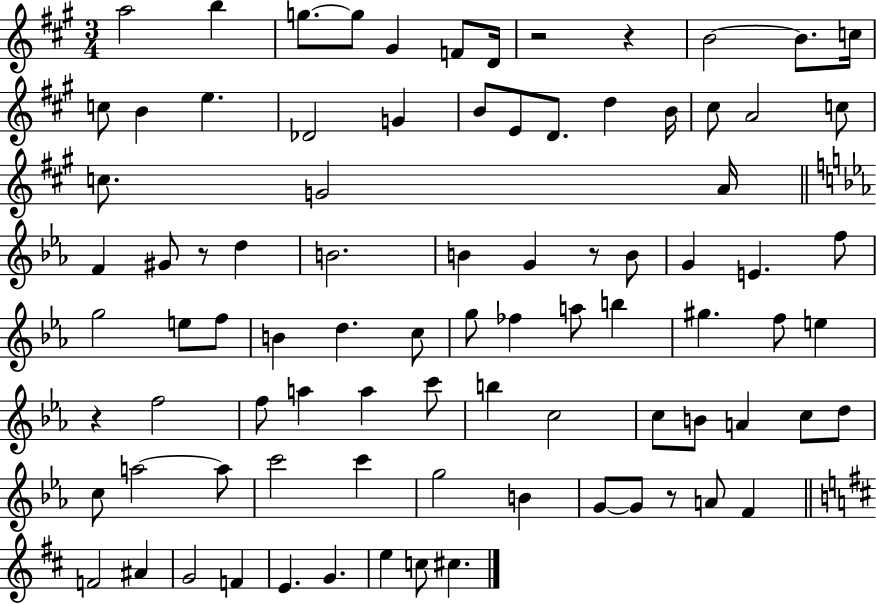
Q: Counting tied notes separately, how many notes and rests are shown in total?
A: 87